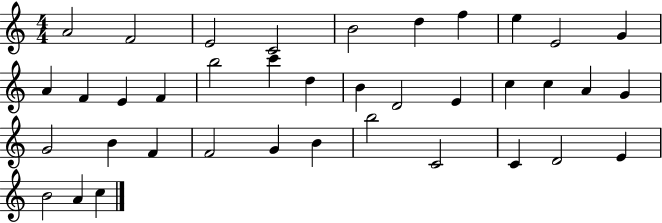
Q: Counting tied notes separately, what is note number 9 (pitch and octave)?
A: E4